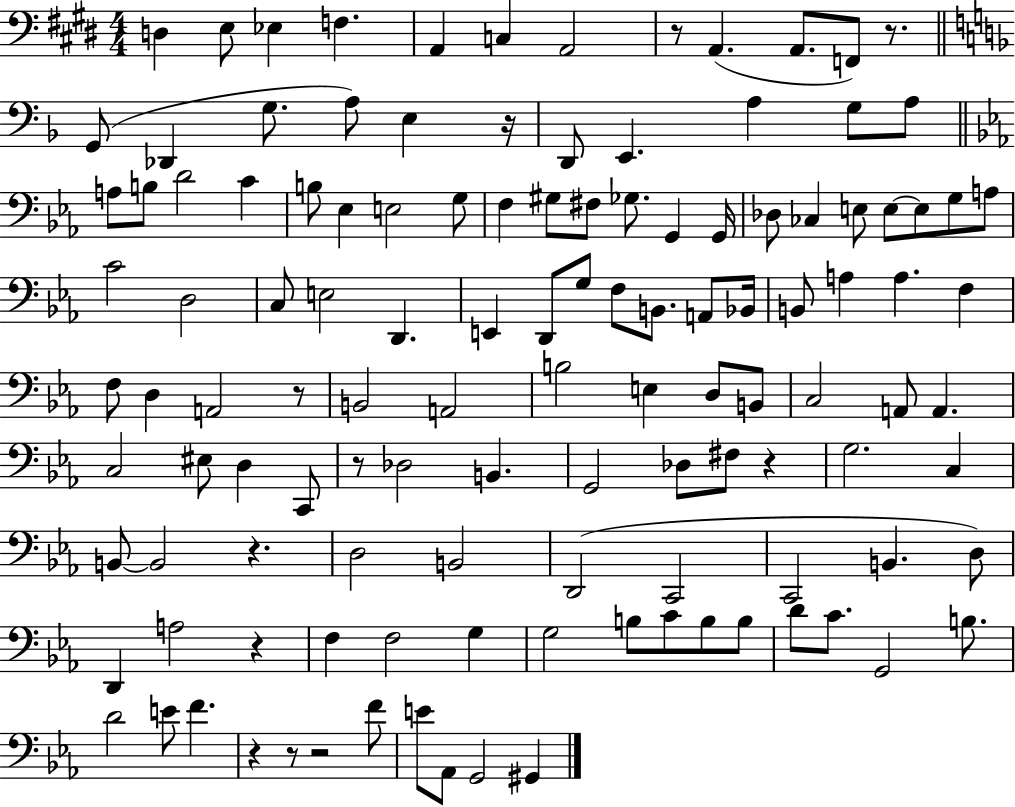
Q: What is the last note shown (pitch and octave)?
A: G#2